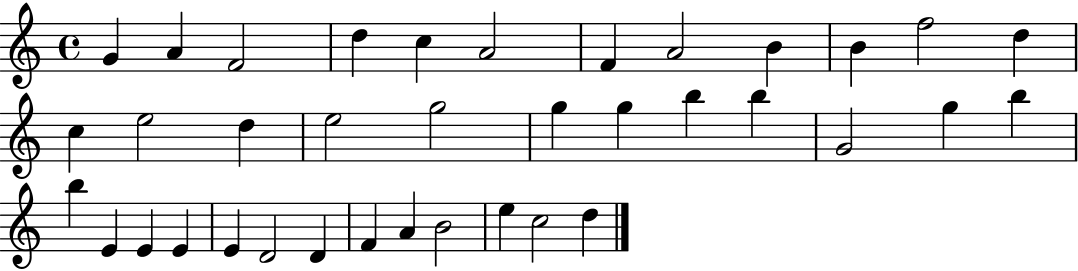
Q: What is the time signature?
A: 4/4